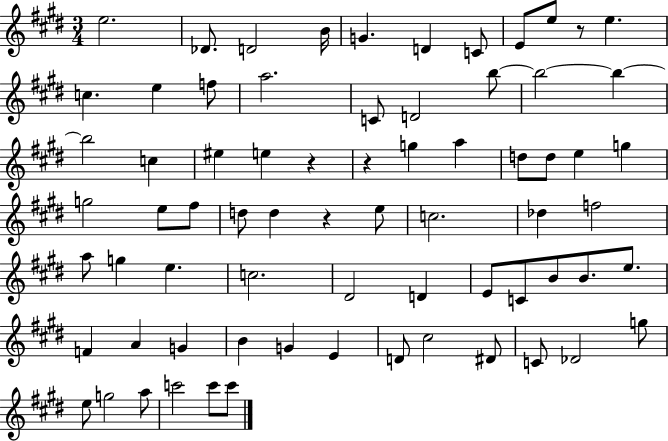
{
  \clef treble
  \numericTimeSignature
  \time 3/4
  \key e \major
  e''2. | des'8. d'2 b'16 | g'4. d'4 c'8 | e'8 e''8 r8 e''4. | \break c''4. e''4 f''8 | a''2. | c'8 d'2 b''8~ | b''2~ b''4~ | \break b''2 c''4 | eis''4 e''4 r4 | r4 g''4 a''4 | d''8 d''8 e''4 g''4 | \break g''2 e''8 fis''8 | d''8 d''4 r4 e''8 | c''2. | des''4 f''2 | \break a''8 g''4 e''4. | c''2. | dis'2 d'4 | e'8 c'8 b'8 b'8. e''8. | \break f'4 a'4 g'4 | b'4 g'4 e'4 | d'8 cis''2 dis'8 | c'8 des'2 g''8 | \break e''8 g''2 a''8 | c'''2 c'''8 c'''8 | \bar "|."
}